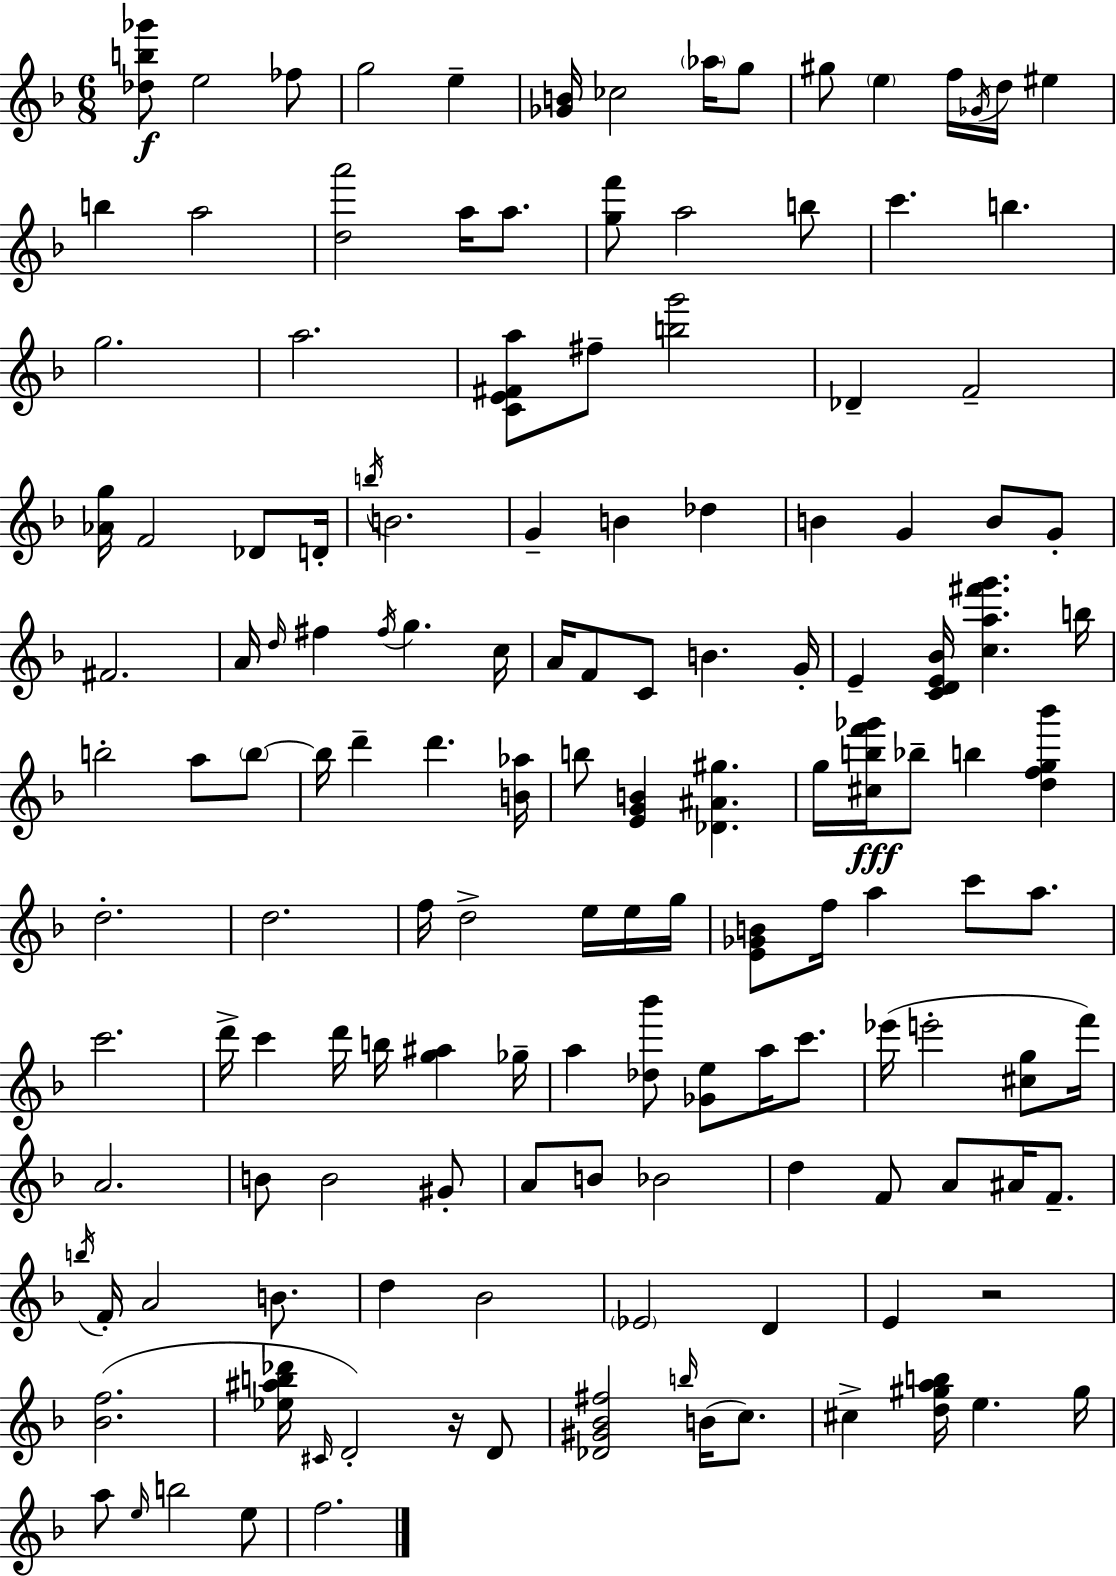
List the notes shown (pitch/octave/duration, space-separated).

[Db5,B5,Gb6]/e E5/h Fb5/e G5/h E5/q [Gb4,B4]/s Cb5/h Ab5/s G5/e G#5/e E5/q F5/s {Gb4/s} D5/s E#5/q B5/q A5/h [D5,A6]/h A5/s A5/e. [G5,F6]/e A5/h B5/e C6/q. B5/q. G5/h. A5/h. [C4,E4,F#4,A5]/e F#5/e [B5,G6]/h Db4/q F4/h [Ab4,G5]/s F4/h Db4/e D4/s {B5/s} B4/h. G4/q B4/q Db5/q B4/q G4/q B4/e G4/e F#4/h. A4/s {D5/s} F#5/q {F#5/s} G5/q. C5/s A4/s F4/e C4/e B4/q. G4/s E4/q [C4,D4,E4,Bb4]/s [C5,A5,F#6,G6]/q. B5/s B5/h A5/e B5/e B5/s D6/q D6/q. [B4,Ab5]/s B5/e [E4,G4,B4]/q [Db4,A#4,G#5]/q. G5/s [C#5,B5,F6,Gb6]/s Bb5/e B5/q [D5,F5,G5,Bb6]/q D5/h. D5/h. F5/s D5/h E5/s E5/s G5/s [E4,Gb4,B4]/e F5/s A5/q C6/e A5/e. C6/h. D6/s C6/q D6/s B5/s [G5,A#5]/q Gb5/s A5/q [Db5,Bb6]/e [Gb4,E5]/e A5/s C6/e. Eb6/s E6/h [C#5,G5]/e F6/s A4/h. B4/e B4/h G#4/e A4/e B4/e Bb4/h D5/q F4/e A4/e A#4/s F4/e. {B5/s} F4/s A4/h B4/e. D5/q Bb4/h Eb4/h D4/q E4/q R/h [Bb4,F5]/h. [Eb5,A#5,B5,Db6]/s {C#4/s} D4/h R/s D4/e [Db4,G#4,Bb4,F#5]/h {B5/s} B4/s C5/e. C#5/q [D5,G#5,A5,B5]/s E5/q. G#5/s A5/e {E5/s} B5/h E5/e F5/h.